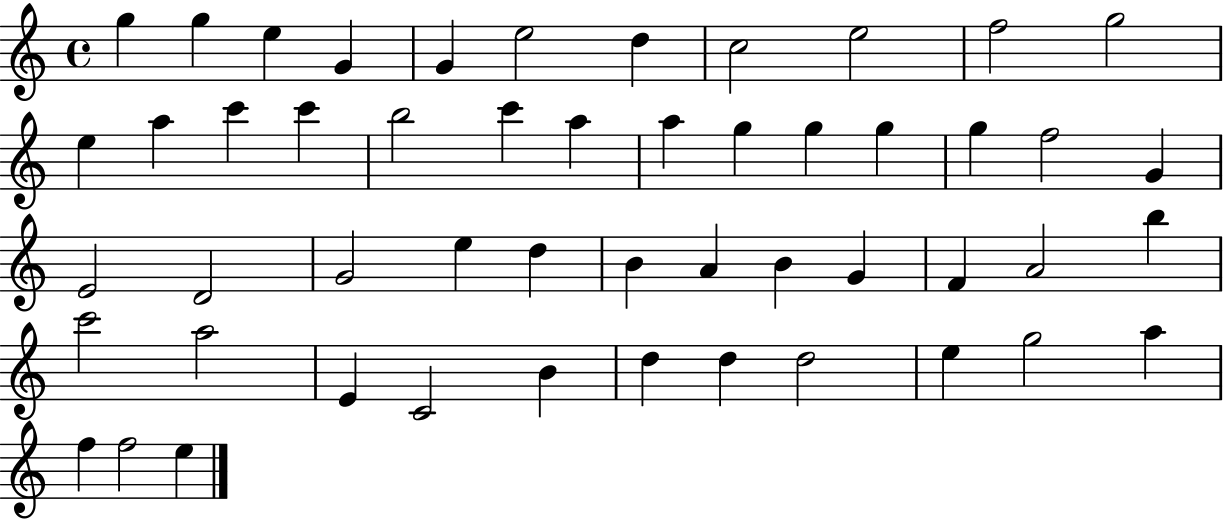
X:1
T:
M:C
L:1/8
K:C
g2 g2 e2 G2 | G2 e4 d2 | c4 e4 | f4 g4 |
e2 a2 c'2 c'2 | b4 c'2 a2 | a2 g2 g2 g2 | g2 f4 G2 |
E4 D4 | G4 e2 d2 | B2 A2 B2 G2 | F2 A4 b2 |
c'4 a4 | E2 C4 B2 | d2 d2 d4 | e2 g4 a2 |
f2 f4 e2 |]